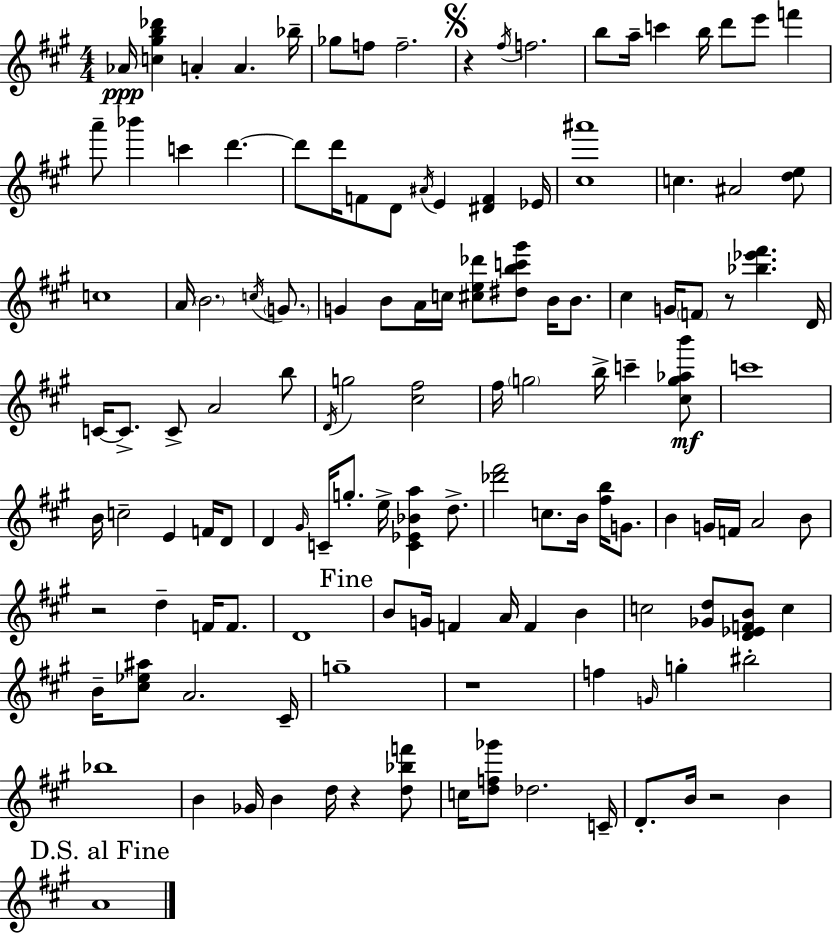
{
  \clef treble
  \numericTimeSignature
  \time 4/4
  \key a \major
  aes'16\ppp <c'' gis'' b'' des'''>4 a'4-. a'4. bes''16-- | ges''8 f''8 f''2.-- | \mark \markup { \musicglyph "scripts.segno" } r4 \acciaccatura { fis''16 } f''2. | b''8 a''16-- c'''4 b''16 d'''8 e'''8 f'''4 | \break a'''8-- bes'''4 c'''4 d'''4.~ | d'''8 d'''16 f'8 d'8 \acciaccatura { ais'16 } e'4 <dis' f'>4 ees'16 | <cis'' ais'''>1 | c''4. ais'2 <d'' e''>8 | \break c''1 | a'16 \parenthesize b'2. \acciaccatura { c''16 } \parenthesize g'8. | g'4 b'8 a'16 c''16 <cis'' e'' des'''>8 <dis'' b'' c''' gis'''>8 b'16 b'8. | cis''4 g'16 \parenthesize f'8 r8 <bes'' ees''' fis'''>4. d'16 | \break c'16~ c'8.-> c'8-> a'2 b''8 | \acciaccatura { d'16 } g''2 <cis'' fis''>2 | fis''16 \parenthesize g''2 b''16-> c'''4-- <cis'' g'' aes'' b'''>8\mf | c'''1 | \break b'16 c''2-- e'4 f'16 d'8 | d'4 \grace { gis'16 } c'16-- g''8.-. e''16-> <c' ees' bes' a''>4 d''8.-> | <des''' fis'''>2 c''8. b'16 <fis'' b''>16 g'8. | b'4 g'16 f'16 a'2 b'8 | \break r2 d''4-- f'16 f'8. | d'1 | \once \override Score.RehearsalMark.break-visibility = #begin-of-line-invisible \once \override Score.RehearsalMark.self-alignment-X = #RIGHT \mark "Fine" b'8 g'16 f'4 a'16 f'4 b'4 | c''2 <ges' d''>8 <d' ees' f' b'>8 c''4 | \break b'16-- <cis'' ees'' ais''>8 a'2. cis'16-- | g''1-- | r1 | f''4 \grace { g'16 } g''4-. bis''2-. | \break bes''1 | b'4 ges'16 b'4 d''16 r4 <d'' bes'' f'''>8 | c''16 <d'' f'' ges'''>8 des''2. c'16-- | d'8.-. b'16 r2 b'4 | \break a'1 | \once \override Score.RehearsalMark.break-visibility = #begin-of-line-invisible \once \override Score.RehearsalMark.self-alignment-X = #RIGHT \mark "D.S. al Fine" \bar "|."
}